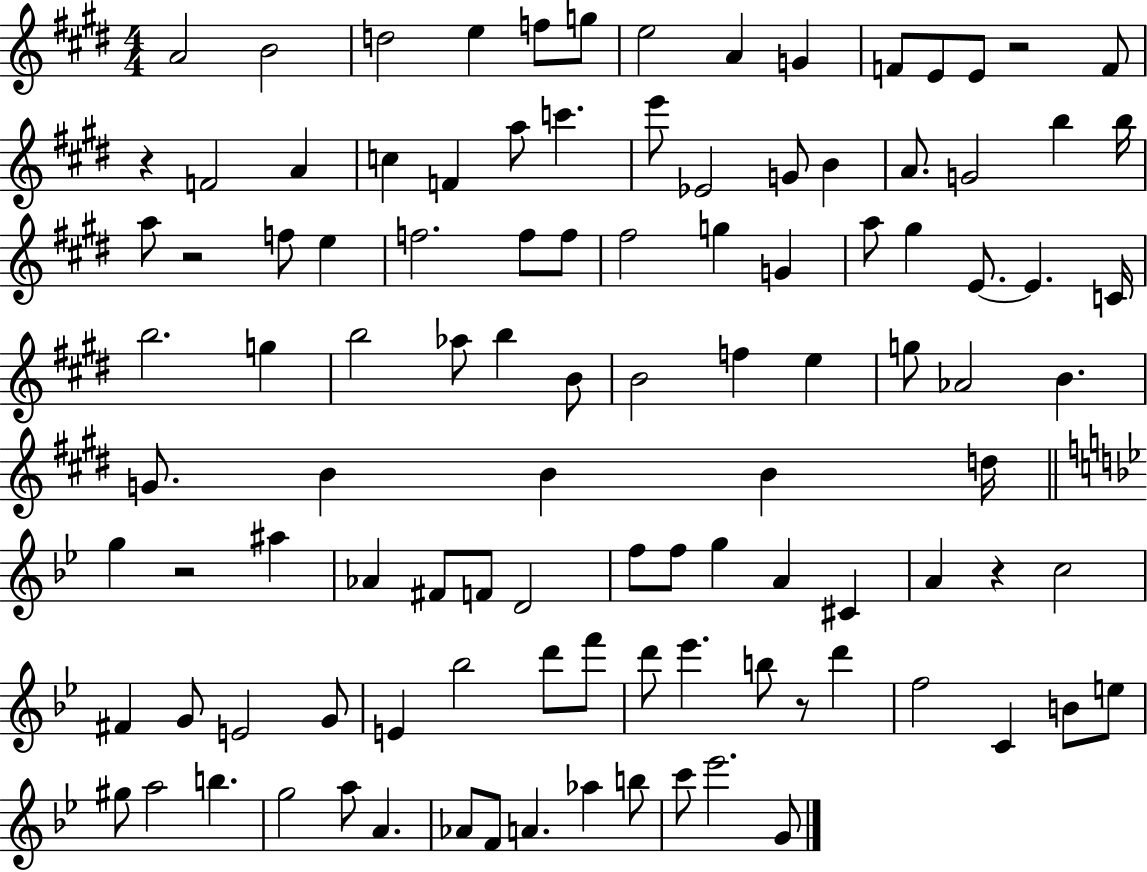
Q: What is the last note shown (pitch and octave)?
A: G4